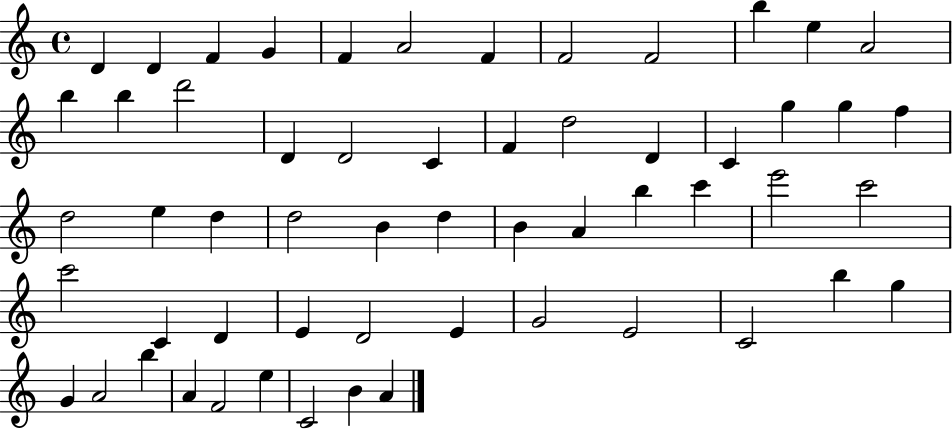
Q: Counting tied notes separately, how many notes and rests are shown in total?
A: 57